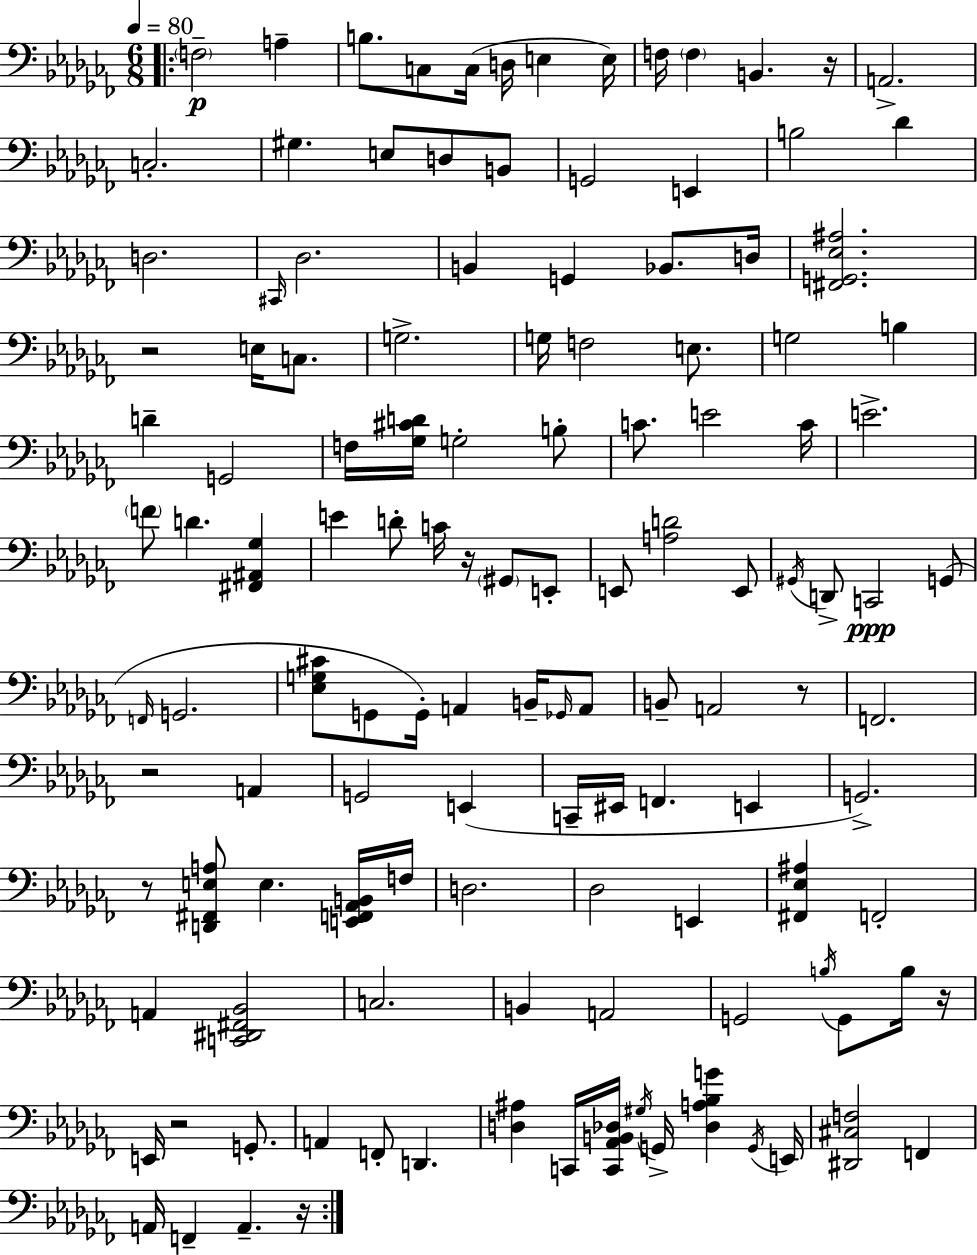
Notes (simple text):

F3/h A3/q B3/e. C3/e C3/s D3/s E3/q E3/s F3/s F3/q B2/q. R/s A2/h. C3/h. G#3/q. E3/e D3/e B2/e G2/h E2/q B3/h Db4/q D3/h. {C#2/s} Db3/h. B2/q G2/q Bb2/e. D3/s [F#2,G2,Eb3,A#3]/h. R/h E3/s C3/e. G3/h. G3/s F3/h E3/e. G3/h B3/q D4/q G2/h F3/s [Gb3,C#4,D4]/s G3/h B3/e C4/e. E4/h C4/s E4/h. F4/e D4/q. [F#2,A#2,Gb3]/q E4/q D4/e C4/s R/s G#2/e E2/e E2/e [A3,D4]/h E2/e {G#2/s} D2/e C2/h G2/e {F2/s} G2/h. [Eb3,G3,C#4]/e G2/e G2/s A2/q B2/s {Gb2/s} A2/e B2/e A2/h R/e F2/h. R/h A2/q G2/h E2/q C2/s E#2/s F2/q. E2/q G2/h. R/e [D2,F#2,E3,A3]/e E3/q. [E2,F2,Ab2,B2]/s F3/s D3/h. Db3/h E2/q [F#2,Eb3,A#3]/q F2/h A2/q [C2,D#2,F#2,Bb2]/h C3/h. B2/q A2/h G2/h {B3/s} G2/e B3/s R/s E2/s R/h G2/e. A2/q F2/e D2/q. [D3,A#3]/q C2/s [C2,Ab2,B2,Db3]/s {G#3/s} G2/s [Db3,A3,Bb3,G4]/q {G2/s} E2/s [D#2,C#3,F3]/h F2/q A2/s F2/q A2/q. R/s